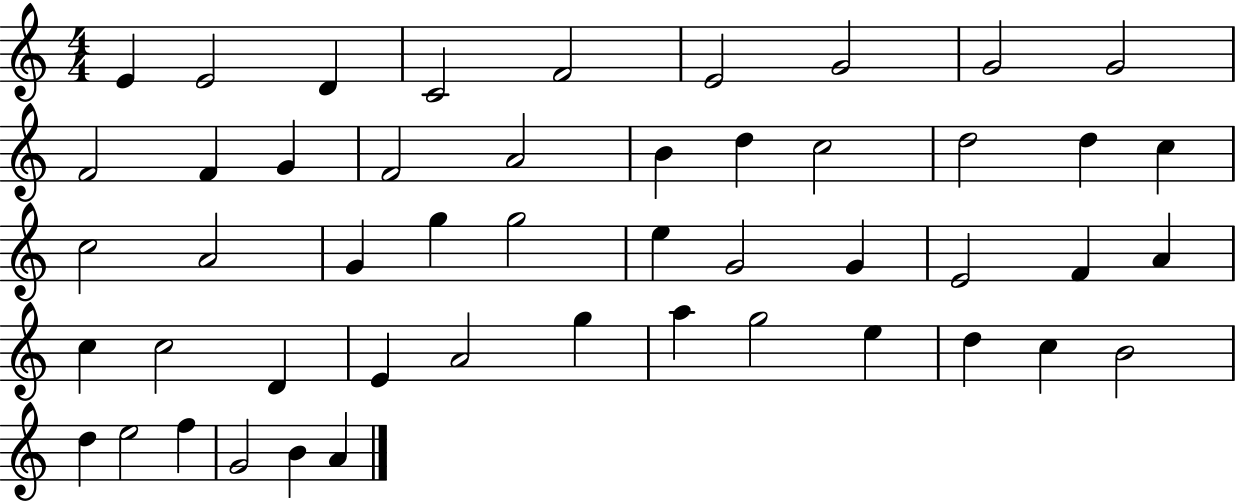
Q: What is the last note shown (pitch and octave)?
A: A4